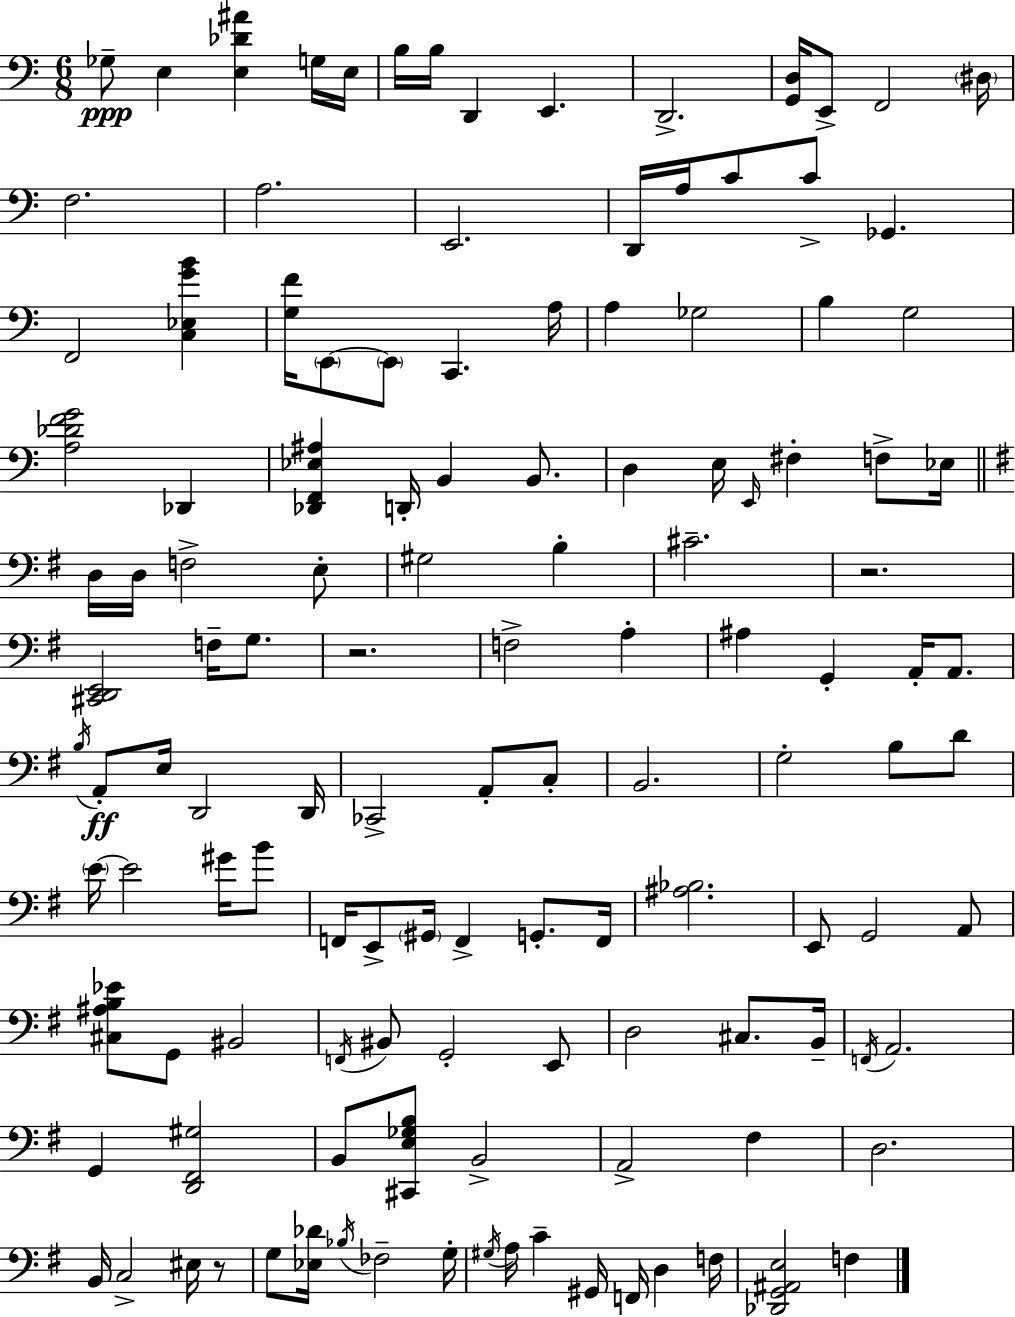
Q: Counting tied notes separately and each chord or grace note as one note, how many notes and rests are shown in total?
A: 127